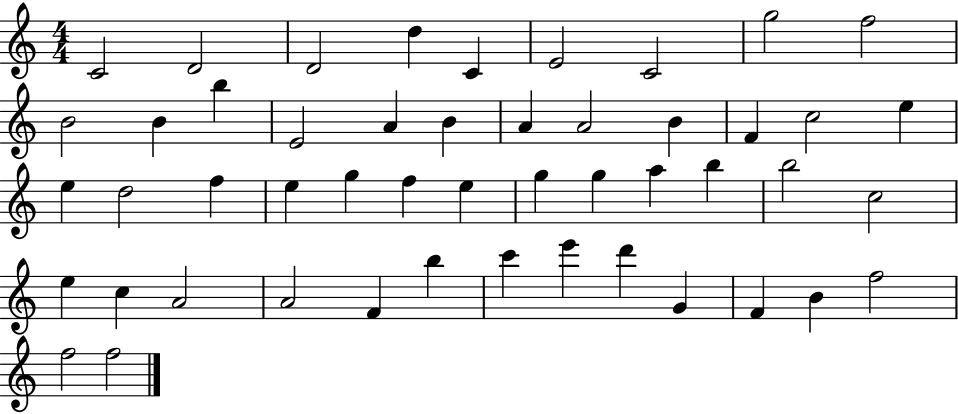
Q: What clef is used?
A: treble